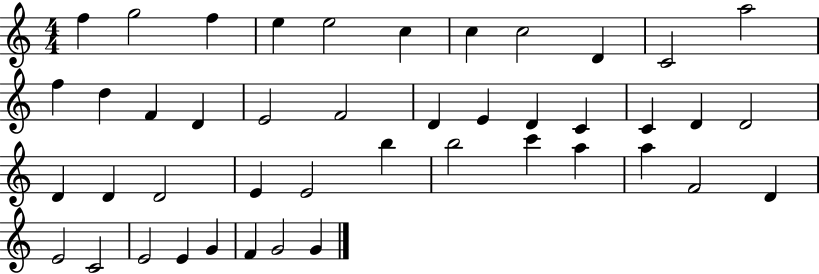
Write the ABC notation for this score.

X:1
T:
M:4/4
L:1/8
K:C
f2 g4 f2 | e2 e4 c2 | c2 c4 D2 | C4 a4 |
f2 d2 F2 D2 | E4 F4 | D2 E2 D2 C2 | C2 D2 D4 |
D2 D2 D4 | E2 E4 b2 | b4 c'2 a2 | a2 F4 D2 |
E4 C4 | E4 E2 G2 | F2 G4 G2 |]